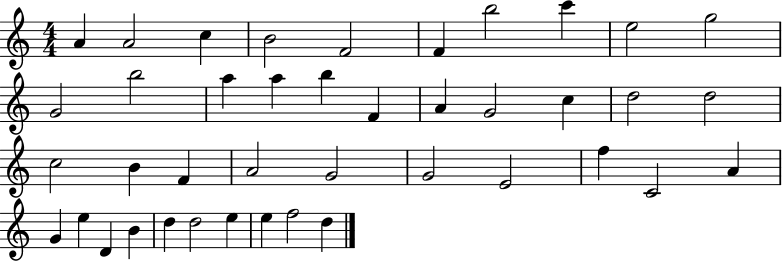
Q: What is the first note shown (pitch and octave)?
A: A4